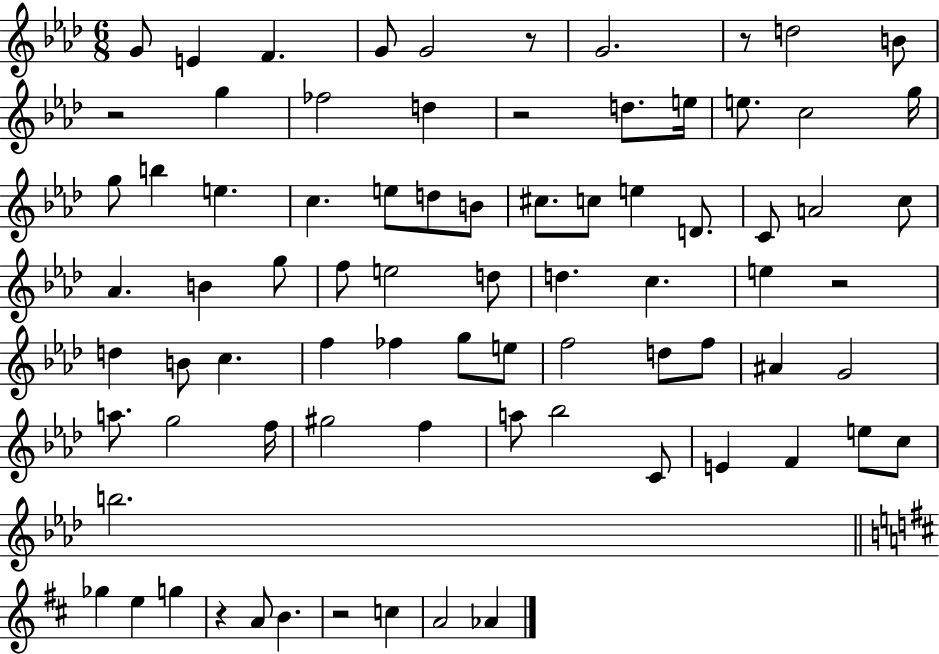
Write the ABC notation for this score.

X:1
T:
M:6/8
L:1/8
K:Ab
G =E2 F3 | G G4 z | G6 | z =d4 =B |
z4 g2 | _f4 =d2 | z4 =d3/2 =e/2 | =e3/2 c4 g/2 |
g =b2 =e3 | c3 =e =d =B | ^c3/2 =c =e2 =D3/2 | C =A4 c |
A3 =B2 g | f =e4 =d | =d3 c3 | =e2 z4 |
=d2 =B c3 | f2 _f2 g =e | f4 =d f | ^A2 G4 |
=a3/2 g4 f/2 | ^g4 f2 | =a b4 C | =E2 F2 =e c |
=b6 ||
K:Bm
_g2 e2 =g2 | z2 A B3 | z4 =c2 | A4 _A2 |]